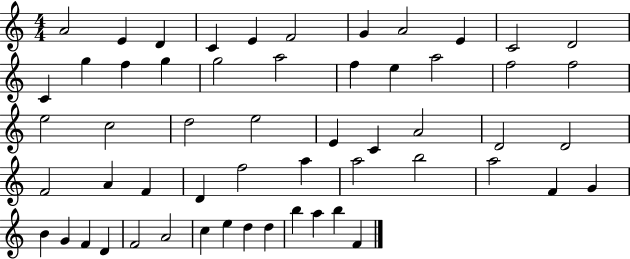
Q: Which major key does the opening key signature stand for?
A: C major